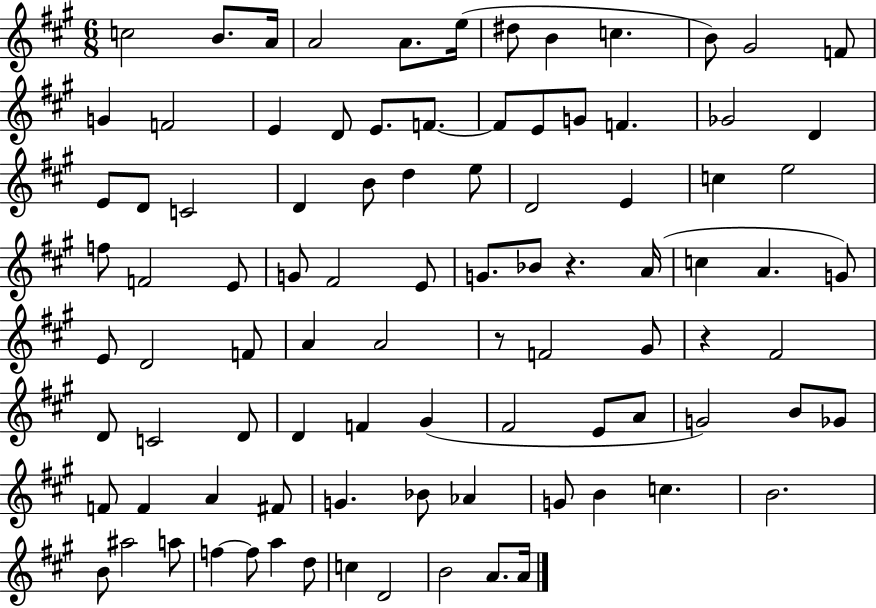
X:1
T:
M:6/8
L:1/8
K:A
=c4 B3/2 A/2 | A4 A3/2 (e/2 | ^d B2 =c3 | B) G4 =F |
=G2 =F4 | E2 D E3/2 =F3/2- | =F E =G =F3 | _G4 D2 |
E D =C4 | D2 B d2 e | D4 E2 | =c2 e4 |
=f =F4 E | =G F4 E | =G3/2 _B z3 (A/2 | =c2 A3 =G) |
E D4 =F | A2 A4 | z =F4 G | z2 F4 |
D =C4 D | D2 =F2 (G2 | F4 E A | =G4) B _G |
=F =F2 A2 ^F | =G3 _B _A2 | =G B2 =c3 | B6 |
B ^a4 =a | =f2- =f a2 d | =c2 D4 | B4 A3/2 A/2 |]